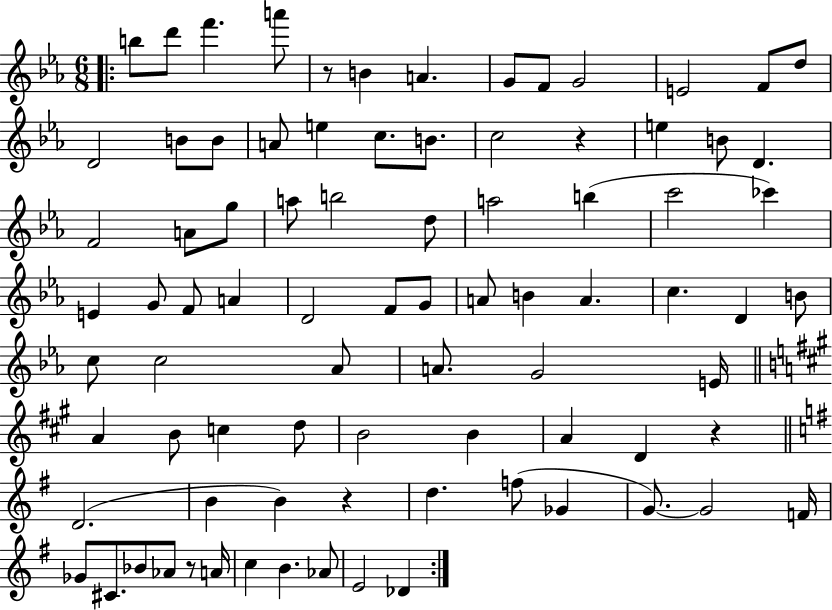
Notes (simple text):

B5/e D6/e F6/q. A6/e R/e B4/q A4/q. G4/e F4/e G4/h E4/h F4/e D5/e D4/h B4/e B4/e A4/e E5/q C5/e. B4/e. C5/h R/q E5/q B4/e D4/q. F4/h A4/e G5/e A5/e B5/h D5/e A5/h B5/q C6/h Cb6/q E4/q G4/e F4/e A4/q D4/h F4/e G4/e A4/e B4/q A4/q. C5/q. D4/q B4/e C5/e C5/h Ab4/e A4/e. G4/h E4/s A4/q B4/e C5/q D5/e B4/h B4/q A4/q D4/q R/q D4/h. B4/q B4/q R/q D5/q. F5/e Gb4/q G4/e. G4/h F4/s Gb4/e C#4/e. Bb4/e Ab4/e R/e A4/s C5/q B4/q. Ab4/e E4/h Db4/q